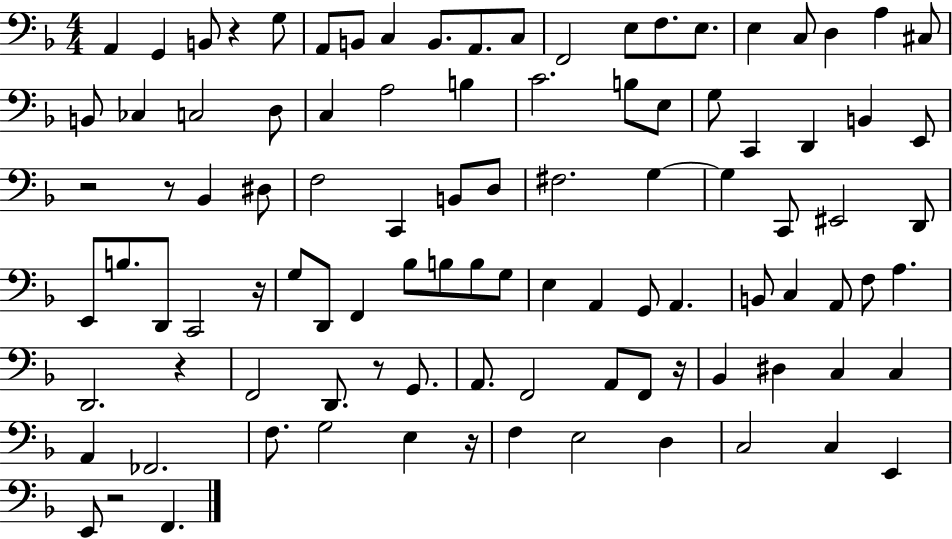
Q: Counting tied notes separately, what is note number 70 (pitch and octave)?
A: G2